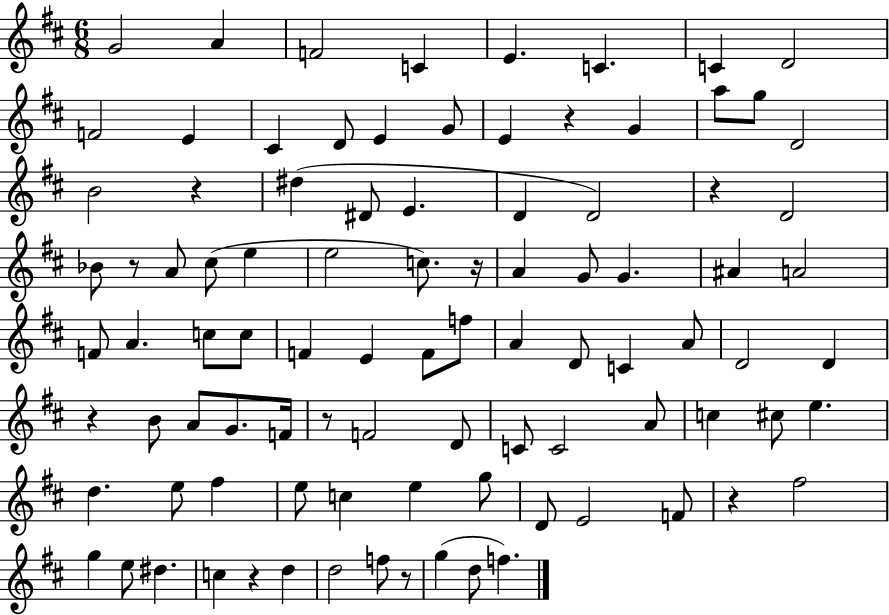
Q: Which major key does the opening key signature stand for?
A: D major